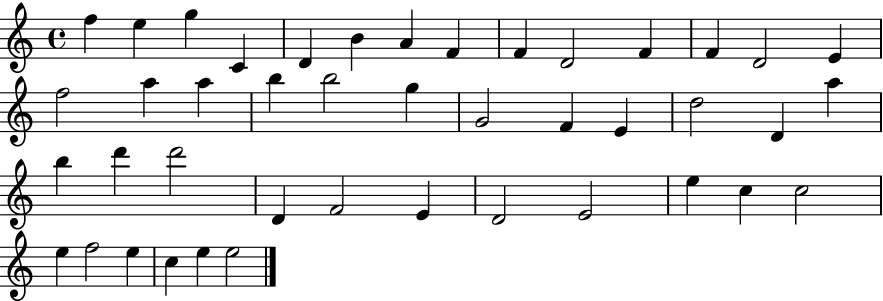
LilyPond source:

{
  \clef treble
  \time 4/4
  \defaultTimeSignature
  \key c \major
  f''4 e''4 g''4 c'4 | d'4 b'4 a'4 f'4 | f'4 d'2 f'4 | f'4 d'2 e'4 | \break f''2 a''4 a''4 | b''4 b''2 g''4 | g'2 f'4 e'4 | d''2 d'4 a''4 | \break b''4 d'''4 d'''2 | d'4 f'2 e'4 | d'2 e'2 | e''4 c''4 c''2 | \break e''4 f''2 e''4 | c''4 e''4 e''2 | \bar "|."
}